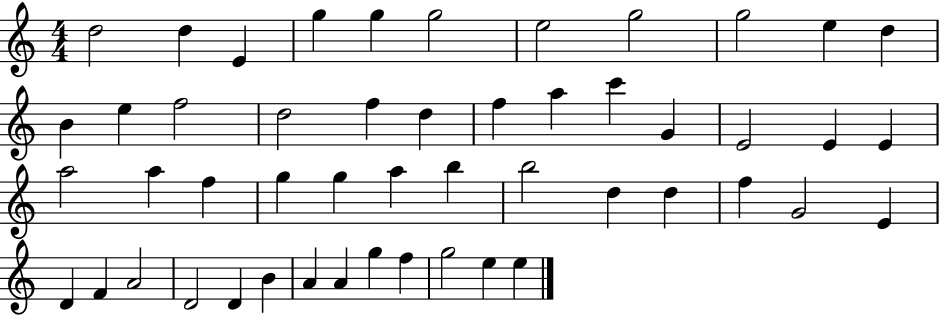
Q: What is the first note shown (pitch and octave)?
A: D5